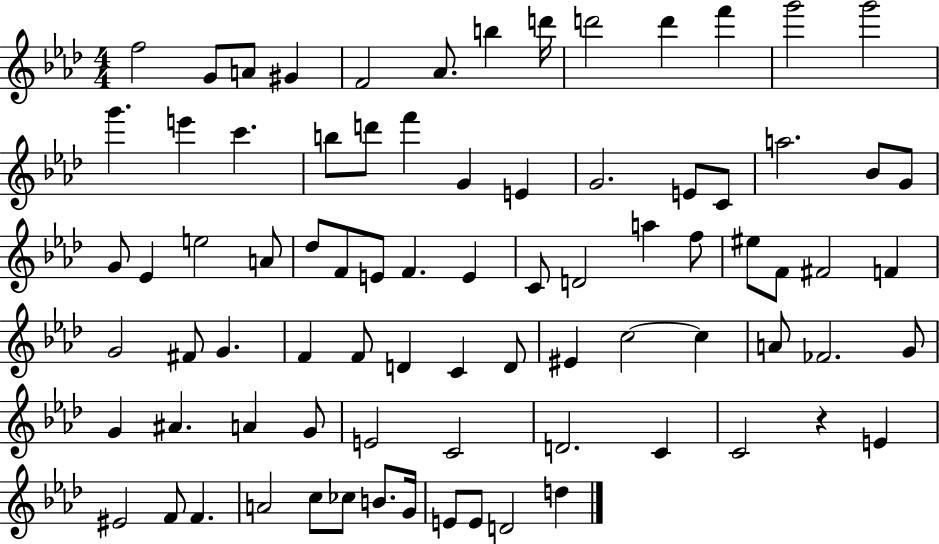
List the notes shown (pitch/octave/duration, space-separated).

F5/h G4/e A4/e G#4/q F4/h Ab4/e. B5/q D6/s D6/h D6/q F6/q G6/h G6/h G6/q. E6/q C6/q. B5/e D6/e F6/q G4/q E4/q G4/h. E4/e C4/e A5/h. Bb4/e G4/e G4/e Eb4/q E5/h A4/e Db5/e F4/e E4/e F4/q. E4/q C4/e D4/h A5/q F5/e E#5/e F4/e F#4/h F4/q G4/h F#4/e G4/q. F4/q F4/e D4/q C4/q D4/e E#4/q C5/h C5/q A4/e Fb4/h. G4/e G4/q A#4/q. A4/q G4/e E4/h C4/h D4/h. C4/q C4/h R/q E4/q E#4/h F4/e F4/q. A4/h C5/e Cb5/e B4/e. G4/s E4/e E4/e D4/h D5/q